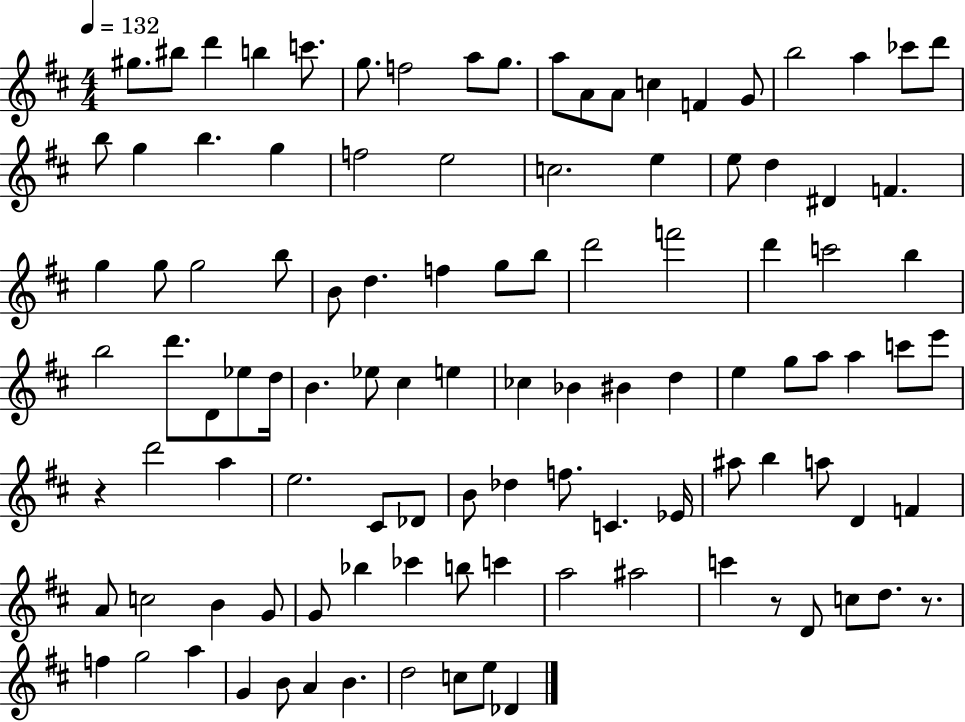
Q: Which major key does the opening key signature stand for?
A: D major